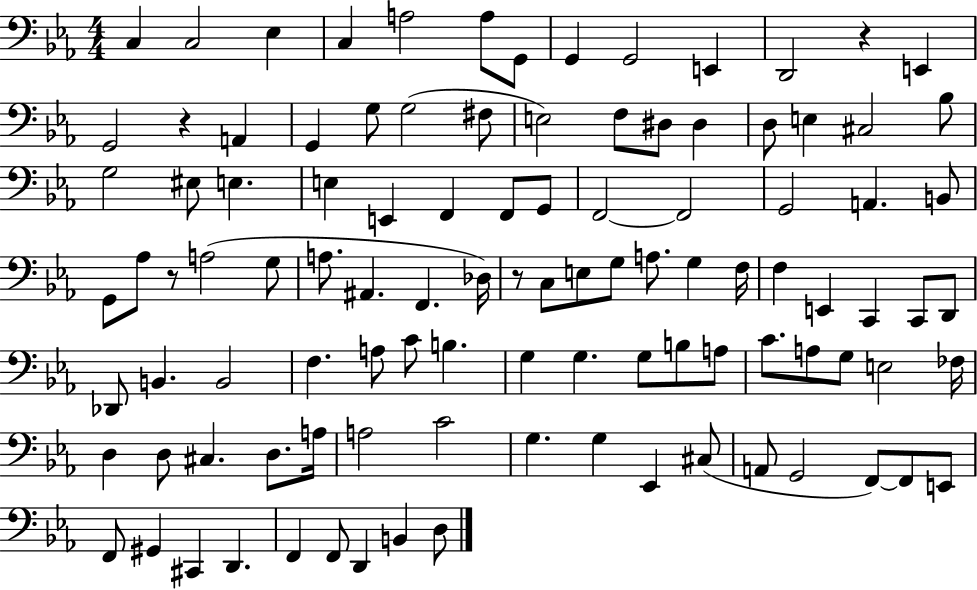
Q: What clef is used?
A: bass